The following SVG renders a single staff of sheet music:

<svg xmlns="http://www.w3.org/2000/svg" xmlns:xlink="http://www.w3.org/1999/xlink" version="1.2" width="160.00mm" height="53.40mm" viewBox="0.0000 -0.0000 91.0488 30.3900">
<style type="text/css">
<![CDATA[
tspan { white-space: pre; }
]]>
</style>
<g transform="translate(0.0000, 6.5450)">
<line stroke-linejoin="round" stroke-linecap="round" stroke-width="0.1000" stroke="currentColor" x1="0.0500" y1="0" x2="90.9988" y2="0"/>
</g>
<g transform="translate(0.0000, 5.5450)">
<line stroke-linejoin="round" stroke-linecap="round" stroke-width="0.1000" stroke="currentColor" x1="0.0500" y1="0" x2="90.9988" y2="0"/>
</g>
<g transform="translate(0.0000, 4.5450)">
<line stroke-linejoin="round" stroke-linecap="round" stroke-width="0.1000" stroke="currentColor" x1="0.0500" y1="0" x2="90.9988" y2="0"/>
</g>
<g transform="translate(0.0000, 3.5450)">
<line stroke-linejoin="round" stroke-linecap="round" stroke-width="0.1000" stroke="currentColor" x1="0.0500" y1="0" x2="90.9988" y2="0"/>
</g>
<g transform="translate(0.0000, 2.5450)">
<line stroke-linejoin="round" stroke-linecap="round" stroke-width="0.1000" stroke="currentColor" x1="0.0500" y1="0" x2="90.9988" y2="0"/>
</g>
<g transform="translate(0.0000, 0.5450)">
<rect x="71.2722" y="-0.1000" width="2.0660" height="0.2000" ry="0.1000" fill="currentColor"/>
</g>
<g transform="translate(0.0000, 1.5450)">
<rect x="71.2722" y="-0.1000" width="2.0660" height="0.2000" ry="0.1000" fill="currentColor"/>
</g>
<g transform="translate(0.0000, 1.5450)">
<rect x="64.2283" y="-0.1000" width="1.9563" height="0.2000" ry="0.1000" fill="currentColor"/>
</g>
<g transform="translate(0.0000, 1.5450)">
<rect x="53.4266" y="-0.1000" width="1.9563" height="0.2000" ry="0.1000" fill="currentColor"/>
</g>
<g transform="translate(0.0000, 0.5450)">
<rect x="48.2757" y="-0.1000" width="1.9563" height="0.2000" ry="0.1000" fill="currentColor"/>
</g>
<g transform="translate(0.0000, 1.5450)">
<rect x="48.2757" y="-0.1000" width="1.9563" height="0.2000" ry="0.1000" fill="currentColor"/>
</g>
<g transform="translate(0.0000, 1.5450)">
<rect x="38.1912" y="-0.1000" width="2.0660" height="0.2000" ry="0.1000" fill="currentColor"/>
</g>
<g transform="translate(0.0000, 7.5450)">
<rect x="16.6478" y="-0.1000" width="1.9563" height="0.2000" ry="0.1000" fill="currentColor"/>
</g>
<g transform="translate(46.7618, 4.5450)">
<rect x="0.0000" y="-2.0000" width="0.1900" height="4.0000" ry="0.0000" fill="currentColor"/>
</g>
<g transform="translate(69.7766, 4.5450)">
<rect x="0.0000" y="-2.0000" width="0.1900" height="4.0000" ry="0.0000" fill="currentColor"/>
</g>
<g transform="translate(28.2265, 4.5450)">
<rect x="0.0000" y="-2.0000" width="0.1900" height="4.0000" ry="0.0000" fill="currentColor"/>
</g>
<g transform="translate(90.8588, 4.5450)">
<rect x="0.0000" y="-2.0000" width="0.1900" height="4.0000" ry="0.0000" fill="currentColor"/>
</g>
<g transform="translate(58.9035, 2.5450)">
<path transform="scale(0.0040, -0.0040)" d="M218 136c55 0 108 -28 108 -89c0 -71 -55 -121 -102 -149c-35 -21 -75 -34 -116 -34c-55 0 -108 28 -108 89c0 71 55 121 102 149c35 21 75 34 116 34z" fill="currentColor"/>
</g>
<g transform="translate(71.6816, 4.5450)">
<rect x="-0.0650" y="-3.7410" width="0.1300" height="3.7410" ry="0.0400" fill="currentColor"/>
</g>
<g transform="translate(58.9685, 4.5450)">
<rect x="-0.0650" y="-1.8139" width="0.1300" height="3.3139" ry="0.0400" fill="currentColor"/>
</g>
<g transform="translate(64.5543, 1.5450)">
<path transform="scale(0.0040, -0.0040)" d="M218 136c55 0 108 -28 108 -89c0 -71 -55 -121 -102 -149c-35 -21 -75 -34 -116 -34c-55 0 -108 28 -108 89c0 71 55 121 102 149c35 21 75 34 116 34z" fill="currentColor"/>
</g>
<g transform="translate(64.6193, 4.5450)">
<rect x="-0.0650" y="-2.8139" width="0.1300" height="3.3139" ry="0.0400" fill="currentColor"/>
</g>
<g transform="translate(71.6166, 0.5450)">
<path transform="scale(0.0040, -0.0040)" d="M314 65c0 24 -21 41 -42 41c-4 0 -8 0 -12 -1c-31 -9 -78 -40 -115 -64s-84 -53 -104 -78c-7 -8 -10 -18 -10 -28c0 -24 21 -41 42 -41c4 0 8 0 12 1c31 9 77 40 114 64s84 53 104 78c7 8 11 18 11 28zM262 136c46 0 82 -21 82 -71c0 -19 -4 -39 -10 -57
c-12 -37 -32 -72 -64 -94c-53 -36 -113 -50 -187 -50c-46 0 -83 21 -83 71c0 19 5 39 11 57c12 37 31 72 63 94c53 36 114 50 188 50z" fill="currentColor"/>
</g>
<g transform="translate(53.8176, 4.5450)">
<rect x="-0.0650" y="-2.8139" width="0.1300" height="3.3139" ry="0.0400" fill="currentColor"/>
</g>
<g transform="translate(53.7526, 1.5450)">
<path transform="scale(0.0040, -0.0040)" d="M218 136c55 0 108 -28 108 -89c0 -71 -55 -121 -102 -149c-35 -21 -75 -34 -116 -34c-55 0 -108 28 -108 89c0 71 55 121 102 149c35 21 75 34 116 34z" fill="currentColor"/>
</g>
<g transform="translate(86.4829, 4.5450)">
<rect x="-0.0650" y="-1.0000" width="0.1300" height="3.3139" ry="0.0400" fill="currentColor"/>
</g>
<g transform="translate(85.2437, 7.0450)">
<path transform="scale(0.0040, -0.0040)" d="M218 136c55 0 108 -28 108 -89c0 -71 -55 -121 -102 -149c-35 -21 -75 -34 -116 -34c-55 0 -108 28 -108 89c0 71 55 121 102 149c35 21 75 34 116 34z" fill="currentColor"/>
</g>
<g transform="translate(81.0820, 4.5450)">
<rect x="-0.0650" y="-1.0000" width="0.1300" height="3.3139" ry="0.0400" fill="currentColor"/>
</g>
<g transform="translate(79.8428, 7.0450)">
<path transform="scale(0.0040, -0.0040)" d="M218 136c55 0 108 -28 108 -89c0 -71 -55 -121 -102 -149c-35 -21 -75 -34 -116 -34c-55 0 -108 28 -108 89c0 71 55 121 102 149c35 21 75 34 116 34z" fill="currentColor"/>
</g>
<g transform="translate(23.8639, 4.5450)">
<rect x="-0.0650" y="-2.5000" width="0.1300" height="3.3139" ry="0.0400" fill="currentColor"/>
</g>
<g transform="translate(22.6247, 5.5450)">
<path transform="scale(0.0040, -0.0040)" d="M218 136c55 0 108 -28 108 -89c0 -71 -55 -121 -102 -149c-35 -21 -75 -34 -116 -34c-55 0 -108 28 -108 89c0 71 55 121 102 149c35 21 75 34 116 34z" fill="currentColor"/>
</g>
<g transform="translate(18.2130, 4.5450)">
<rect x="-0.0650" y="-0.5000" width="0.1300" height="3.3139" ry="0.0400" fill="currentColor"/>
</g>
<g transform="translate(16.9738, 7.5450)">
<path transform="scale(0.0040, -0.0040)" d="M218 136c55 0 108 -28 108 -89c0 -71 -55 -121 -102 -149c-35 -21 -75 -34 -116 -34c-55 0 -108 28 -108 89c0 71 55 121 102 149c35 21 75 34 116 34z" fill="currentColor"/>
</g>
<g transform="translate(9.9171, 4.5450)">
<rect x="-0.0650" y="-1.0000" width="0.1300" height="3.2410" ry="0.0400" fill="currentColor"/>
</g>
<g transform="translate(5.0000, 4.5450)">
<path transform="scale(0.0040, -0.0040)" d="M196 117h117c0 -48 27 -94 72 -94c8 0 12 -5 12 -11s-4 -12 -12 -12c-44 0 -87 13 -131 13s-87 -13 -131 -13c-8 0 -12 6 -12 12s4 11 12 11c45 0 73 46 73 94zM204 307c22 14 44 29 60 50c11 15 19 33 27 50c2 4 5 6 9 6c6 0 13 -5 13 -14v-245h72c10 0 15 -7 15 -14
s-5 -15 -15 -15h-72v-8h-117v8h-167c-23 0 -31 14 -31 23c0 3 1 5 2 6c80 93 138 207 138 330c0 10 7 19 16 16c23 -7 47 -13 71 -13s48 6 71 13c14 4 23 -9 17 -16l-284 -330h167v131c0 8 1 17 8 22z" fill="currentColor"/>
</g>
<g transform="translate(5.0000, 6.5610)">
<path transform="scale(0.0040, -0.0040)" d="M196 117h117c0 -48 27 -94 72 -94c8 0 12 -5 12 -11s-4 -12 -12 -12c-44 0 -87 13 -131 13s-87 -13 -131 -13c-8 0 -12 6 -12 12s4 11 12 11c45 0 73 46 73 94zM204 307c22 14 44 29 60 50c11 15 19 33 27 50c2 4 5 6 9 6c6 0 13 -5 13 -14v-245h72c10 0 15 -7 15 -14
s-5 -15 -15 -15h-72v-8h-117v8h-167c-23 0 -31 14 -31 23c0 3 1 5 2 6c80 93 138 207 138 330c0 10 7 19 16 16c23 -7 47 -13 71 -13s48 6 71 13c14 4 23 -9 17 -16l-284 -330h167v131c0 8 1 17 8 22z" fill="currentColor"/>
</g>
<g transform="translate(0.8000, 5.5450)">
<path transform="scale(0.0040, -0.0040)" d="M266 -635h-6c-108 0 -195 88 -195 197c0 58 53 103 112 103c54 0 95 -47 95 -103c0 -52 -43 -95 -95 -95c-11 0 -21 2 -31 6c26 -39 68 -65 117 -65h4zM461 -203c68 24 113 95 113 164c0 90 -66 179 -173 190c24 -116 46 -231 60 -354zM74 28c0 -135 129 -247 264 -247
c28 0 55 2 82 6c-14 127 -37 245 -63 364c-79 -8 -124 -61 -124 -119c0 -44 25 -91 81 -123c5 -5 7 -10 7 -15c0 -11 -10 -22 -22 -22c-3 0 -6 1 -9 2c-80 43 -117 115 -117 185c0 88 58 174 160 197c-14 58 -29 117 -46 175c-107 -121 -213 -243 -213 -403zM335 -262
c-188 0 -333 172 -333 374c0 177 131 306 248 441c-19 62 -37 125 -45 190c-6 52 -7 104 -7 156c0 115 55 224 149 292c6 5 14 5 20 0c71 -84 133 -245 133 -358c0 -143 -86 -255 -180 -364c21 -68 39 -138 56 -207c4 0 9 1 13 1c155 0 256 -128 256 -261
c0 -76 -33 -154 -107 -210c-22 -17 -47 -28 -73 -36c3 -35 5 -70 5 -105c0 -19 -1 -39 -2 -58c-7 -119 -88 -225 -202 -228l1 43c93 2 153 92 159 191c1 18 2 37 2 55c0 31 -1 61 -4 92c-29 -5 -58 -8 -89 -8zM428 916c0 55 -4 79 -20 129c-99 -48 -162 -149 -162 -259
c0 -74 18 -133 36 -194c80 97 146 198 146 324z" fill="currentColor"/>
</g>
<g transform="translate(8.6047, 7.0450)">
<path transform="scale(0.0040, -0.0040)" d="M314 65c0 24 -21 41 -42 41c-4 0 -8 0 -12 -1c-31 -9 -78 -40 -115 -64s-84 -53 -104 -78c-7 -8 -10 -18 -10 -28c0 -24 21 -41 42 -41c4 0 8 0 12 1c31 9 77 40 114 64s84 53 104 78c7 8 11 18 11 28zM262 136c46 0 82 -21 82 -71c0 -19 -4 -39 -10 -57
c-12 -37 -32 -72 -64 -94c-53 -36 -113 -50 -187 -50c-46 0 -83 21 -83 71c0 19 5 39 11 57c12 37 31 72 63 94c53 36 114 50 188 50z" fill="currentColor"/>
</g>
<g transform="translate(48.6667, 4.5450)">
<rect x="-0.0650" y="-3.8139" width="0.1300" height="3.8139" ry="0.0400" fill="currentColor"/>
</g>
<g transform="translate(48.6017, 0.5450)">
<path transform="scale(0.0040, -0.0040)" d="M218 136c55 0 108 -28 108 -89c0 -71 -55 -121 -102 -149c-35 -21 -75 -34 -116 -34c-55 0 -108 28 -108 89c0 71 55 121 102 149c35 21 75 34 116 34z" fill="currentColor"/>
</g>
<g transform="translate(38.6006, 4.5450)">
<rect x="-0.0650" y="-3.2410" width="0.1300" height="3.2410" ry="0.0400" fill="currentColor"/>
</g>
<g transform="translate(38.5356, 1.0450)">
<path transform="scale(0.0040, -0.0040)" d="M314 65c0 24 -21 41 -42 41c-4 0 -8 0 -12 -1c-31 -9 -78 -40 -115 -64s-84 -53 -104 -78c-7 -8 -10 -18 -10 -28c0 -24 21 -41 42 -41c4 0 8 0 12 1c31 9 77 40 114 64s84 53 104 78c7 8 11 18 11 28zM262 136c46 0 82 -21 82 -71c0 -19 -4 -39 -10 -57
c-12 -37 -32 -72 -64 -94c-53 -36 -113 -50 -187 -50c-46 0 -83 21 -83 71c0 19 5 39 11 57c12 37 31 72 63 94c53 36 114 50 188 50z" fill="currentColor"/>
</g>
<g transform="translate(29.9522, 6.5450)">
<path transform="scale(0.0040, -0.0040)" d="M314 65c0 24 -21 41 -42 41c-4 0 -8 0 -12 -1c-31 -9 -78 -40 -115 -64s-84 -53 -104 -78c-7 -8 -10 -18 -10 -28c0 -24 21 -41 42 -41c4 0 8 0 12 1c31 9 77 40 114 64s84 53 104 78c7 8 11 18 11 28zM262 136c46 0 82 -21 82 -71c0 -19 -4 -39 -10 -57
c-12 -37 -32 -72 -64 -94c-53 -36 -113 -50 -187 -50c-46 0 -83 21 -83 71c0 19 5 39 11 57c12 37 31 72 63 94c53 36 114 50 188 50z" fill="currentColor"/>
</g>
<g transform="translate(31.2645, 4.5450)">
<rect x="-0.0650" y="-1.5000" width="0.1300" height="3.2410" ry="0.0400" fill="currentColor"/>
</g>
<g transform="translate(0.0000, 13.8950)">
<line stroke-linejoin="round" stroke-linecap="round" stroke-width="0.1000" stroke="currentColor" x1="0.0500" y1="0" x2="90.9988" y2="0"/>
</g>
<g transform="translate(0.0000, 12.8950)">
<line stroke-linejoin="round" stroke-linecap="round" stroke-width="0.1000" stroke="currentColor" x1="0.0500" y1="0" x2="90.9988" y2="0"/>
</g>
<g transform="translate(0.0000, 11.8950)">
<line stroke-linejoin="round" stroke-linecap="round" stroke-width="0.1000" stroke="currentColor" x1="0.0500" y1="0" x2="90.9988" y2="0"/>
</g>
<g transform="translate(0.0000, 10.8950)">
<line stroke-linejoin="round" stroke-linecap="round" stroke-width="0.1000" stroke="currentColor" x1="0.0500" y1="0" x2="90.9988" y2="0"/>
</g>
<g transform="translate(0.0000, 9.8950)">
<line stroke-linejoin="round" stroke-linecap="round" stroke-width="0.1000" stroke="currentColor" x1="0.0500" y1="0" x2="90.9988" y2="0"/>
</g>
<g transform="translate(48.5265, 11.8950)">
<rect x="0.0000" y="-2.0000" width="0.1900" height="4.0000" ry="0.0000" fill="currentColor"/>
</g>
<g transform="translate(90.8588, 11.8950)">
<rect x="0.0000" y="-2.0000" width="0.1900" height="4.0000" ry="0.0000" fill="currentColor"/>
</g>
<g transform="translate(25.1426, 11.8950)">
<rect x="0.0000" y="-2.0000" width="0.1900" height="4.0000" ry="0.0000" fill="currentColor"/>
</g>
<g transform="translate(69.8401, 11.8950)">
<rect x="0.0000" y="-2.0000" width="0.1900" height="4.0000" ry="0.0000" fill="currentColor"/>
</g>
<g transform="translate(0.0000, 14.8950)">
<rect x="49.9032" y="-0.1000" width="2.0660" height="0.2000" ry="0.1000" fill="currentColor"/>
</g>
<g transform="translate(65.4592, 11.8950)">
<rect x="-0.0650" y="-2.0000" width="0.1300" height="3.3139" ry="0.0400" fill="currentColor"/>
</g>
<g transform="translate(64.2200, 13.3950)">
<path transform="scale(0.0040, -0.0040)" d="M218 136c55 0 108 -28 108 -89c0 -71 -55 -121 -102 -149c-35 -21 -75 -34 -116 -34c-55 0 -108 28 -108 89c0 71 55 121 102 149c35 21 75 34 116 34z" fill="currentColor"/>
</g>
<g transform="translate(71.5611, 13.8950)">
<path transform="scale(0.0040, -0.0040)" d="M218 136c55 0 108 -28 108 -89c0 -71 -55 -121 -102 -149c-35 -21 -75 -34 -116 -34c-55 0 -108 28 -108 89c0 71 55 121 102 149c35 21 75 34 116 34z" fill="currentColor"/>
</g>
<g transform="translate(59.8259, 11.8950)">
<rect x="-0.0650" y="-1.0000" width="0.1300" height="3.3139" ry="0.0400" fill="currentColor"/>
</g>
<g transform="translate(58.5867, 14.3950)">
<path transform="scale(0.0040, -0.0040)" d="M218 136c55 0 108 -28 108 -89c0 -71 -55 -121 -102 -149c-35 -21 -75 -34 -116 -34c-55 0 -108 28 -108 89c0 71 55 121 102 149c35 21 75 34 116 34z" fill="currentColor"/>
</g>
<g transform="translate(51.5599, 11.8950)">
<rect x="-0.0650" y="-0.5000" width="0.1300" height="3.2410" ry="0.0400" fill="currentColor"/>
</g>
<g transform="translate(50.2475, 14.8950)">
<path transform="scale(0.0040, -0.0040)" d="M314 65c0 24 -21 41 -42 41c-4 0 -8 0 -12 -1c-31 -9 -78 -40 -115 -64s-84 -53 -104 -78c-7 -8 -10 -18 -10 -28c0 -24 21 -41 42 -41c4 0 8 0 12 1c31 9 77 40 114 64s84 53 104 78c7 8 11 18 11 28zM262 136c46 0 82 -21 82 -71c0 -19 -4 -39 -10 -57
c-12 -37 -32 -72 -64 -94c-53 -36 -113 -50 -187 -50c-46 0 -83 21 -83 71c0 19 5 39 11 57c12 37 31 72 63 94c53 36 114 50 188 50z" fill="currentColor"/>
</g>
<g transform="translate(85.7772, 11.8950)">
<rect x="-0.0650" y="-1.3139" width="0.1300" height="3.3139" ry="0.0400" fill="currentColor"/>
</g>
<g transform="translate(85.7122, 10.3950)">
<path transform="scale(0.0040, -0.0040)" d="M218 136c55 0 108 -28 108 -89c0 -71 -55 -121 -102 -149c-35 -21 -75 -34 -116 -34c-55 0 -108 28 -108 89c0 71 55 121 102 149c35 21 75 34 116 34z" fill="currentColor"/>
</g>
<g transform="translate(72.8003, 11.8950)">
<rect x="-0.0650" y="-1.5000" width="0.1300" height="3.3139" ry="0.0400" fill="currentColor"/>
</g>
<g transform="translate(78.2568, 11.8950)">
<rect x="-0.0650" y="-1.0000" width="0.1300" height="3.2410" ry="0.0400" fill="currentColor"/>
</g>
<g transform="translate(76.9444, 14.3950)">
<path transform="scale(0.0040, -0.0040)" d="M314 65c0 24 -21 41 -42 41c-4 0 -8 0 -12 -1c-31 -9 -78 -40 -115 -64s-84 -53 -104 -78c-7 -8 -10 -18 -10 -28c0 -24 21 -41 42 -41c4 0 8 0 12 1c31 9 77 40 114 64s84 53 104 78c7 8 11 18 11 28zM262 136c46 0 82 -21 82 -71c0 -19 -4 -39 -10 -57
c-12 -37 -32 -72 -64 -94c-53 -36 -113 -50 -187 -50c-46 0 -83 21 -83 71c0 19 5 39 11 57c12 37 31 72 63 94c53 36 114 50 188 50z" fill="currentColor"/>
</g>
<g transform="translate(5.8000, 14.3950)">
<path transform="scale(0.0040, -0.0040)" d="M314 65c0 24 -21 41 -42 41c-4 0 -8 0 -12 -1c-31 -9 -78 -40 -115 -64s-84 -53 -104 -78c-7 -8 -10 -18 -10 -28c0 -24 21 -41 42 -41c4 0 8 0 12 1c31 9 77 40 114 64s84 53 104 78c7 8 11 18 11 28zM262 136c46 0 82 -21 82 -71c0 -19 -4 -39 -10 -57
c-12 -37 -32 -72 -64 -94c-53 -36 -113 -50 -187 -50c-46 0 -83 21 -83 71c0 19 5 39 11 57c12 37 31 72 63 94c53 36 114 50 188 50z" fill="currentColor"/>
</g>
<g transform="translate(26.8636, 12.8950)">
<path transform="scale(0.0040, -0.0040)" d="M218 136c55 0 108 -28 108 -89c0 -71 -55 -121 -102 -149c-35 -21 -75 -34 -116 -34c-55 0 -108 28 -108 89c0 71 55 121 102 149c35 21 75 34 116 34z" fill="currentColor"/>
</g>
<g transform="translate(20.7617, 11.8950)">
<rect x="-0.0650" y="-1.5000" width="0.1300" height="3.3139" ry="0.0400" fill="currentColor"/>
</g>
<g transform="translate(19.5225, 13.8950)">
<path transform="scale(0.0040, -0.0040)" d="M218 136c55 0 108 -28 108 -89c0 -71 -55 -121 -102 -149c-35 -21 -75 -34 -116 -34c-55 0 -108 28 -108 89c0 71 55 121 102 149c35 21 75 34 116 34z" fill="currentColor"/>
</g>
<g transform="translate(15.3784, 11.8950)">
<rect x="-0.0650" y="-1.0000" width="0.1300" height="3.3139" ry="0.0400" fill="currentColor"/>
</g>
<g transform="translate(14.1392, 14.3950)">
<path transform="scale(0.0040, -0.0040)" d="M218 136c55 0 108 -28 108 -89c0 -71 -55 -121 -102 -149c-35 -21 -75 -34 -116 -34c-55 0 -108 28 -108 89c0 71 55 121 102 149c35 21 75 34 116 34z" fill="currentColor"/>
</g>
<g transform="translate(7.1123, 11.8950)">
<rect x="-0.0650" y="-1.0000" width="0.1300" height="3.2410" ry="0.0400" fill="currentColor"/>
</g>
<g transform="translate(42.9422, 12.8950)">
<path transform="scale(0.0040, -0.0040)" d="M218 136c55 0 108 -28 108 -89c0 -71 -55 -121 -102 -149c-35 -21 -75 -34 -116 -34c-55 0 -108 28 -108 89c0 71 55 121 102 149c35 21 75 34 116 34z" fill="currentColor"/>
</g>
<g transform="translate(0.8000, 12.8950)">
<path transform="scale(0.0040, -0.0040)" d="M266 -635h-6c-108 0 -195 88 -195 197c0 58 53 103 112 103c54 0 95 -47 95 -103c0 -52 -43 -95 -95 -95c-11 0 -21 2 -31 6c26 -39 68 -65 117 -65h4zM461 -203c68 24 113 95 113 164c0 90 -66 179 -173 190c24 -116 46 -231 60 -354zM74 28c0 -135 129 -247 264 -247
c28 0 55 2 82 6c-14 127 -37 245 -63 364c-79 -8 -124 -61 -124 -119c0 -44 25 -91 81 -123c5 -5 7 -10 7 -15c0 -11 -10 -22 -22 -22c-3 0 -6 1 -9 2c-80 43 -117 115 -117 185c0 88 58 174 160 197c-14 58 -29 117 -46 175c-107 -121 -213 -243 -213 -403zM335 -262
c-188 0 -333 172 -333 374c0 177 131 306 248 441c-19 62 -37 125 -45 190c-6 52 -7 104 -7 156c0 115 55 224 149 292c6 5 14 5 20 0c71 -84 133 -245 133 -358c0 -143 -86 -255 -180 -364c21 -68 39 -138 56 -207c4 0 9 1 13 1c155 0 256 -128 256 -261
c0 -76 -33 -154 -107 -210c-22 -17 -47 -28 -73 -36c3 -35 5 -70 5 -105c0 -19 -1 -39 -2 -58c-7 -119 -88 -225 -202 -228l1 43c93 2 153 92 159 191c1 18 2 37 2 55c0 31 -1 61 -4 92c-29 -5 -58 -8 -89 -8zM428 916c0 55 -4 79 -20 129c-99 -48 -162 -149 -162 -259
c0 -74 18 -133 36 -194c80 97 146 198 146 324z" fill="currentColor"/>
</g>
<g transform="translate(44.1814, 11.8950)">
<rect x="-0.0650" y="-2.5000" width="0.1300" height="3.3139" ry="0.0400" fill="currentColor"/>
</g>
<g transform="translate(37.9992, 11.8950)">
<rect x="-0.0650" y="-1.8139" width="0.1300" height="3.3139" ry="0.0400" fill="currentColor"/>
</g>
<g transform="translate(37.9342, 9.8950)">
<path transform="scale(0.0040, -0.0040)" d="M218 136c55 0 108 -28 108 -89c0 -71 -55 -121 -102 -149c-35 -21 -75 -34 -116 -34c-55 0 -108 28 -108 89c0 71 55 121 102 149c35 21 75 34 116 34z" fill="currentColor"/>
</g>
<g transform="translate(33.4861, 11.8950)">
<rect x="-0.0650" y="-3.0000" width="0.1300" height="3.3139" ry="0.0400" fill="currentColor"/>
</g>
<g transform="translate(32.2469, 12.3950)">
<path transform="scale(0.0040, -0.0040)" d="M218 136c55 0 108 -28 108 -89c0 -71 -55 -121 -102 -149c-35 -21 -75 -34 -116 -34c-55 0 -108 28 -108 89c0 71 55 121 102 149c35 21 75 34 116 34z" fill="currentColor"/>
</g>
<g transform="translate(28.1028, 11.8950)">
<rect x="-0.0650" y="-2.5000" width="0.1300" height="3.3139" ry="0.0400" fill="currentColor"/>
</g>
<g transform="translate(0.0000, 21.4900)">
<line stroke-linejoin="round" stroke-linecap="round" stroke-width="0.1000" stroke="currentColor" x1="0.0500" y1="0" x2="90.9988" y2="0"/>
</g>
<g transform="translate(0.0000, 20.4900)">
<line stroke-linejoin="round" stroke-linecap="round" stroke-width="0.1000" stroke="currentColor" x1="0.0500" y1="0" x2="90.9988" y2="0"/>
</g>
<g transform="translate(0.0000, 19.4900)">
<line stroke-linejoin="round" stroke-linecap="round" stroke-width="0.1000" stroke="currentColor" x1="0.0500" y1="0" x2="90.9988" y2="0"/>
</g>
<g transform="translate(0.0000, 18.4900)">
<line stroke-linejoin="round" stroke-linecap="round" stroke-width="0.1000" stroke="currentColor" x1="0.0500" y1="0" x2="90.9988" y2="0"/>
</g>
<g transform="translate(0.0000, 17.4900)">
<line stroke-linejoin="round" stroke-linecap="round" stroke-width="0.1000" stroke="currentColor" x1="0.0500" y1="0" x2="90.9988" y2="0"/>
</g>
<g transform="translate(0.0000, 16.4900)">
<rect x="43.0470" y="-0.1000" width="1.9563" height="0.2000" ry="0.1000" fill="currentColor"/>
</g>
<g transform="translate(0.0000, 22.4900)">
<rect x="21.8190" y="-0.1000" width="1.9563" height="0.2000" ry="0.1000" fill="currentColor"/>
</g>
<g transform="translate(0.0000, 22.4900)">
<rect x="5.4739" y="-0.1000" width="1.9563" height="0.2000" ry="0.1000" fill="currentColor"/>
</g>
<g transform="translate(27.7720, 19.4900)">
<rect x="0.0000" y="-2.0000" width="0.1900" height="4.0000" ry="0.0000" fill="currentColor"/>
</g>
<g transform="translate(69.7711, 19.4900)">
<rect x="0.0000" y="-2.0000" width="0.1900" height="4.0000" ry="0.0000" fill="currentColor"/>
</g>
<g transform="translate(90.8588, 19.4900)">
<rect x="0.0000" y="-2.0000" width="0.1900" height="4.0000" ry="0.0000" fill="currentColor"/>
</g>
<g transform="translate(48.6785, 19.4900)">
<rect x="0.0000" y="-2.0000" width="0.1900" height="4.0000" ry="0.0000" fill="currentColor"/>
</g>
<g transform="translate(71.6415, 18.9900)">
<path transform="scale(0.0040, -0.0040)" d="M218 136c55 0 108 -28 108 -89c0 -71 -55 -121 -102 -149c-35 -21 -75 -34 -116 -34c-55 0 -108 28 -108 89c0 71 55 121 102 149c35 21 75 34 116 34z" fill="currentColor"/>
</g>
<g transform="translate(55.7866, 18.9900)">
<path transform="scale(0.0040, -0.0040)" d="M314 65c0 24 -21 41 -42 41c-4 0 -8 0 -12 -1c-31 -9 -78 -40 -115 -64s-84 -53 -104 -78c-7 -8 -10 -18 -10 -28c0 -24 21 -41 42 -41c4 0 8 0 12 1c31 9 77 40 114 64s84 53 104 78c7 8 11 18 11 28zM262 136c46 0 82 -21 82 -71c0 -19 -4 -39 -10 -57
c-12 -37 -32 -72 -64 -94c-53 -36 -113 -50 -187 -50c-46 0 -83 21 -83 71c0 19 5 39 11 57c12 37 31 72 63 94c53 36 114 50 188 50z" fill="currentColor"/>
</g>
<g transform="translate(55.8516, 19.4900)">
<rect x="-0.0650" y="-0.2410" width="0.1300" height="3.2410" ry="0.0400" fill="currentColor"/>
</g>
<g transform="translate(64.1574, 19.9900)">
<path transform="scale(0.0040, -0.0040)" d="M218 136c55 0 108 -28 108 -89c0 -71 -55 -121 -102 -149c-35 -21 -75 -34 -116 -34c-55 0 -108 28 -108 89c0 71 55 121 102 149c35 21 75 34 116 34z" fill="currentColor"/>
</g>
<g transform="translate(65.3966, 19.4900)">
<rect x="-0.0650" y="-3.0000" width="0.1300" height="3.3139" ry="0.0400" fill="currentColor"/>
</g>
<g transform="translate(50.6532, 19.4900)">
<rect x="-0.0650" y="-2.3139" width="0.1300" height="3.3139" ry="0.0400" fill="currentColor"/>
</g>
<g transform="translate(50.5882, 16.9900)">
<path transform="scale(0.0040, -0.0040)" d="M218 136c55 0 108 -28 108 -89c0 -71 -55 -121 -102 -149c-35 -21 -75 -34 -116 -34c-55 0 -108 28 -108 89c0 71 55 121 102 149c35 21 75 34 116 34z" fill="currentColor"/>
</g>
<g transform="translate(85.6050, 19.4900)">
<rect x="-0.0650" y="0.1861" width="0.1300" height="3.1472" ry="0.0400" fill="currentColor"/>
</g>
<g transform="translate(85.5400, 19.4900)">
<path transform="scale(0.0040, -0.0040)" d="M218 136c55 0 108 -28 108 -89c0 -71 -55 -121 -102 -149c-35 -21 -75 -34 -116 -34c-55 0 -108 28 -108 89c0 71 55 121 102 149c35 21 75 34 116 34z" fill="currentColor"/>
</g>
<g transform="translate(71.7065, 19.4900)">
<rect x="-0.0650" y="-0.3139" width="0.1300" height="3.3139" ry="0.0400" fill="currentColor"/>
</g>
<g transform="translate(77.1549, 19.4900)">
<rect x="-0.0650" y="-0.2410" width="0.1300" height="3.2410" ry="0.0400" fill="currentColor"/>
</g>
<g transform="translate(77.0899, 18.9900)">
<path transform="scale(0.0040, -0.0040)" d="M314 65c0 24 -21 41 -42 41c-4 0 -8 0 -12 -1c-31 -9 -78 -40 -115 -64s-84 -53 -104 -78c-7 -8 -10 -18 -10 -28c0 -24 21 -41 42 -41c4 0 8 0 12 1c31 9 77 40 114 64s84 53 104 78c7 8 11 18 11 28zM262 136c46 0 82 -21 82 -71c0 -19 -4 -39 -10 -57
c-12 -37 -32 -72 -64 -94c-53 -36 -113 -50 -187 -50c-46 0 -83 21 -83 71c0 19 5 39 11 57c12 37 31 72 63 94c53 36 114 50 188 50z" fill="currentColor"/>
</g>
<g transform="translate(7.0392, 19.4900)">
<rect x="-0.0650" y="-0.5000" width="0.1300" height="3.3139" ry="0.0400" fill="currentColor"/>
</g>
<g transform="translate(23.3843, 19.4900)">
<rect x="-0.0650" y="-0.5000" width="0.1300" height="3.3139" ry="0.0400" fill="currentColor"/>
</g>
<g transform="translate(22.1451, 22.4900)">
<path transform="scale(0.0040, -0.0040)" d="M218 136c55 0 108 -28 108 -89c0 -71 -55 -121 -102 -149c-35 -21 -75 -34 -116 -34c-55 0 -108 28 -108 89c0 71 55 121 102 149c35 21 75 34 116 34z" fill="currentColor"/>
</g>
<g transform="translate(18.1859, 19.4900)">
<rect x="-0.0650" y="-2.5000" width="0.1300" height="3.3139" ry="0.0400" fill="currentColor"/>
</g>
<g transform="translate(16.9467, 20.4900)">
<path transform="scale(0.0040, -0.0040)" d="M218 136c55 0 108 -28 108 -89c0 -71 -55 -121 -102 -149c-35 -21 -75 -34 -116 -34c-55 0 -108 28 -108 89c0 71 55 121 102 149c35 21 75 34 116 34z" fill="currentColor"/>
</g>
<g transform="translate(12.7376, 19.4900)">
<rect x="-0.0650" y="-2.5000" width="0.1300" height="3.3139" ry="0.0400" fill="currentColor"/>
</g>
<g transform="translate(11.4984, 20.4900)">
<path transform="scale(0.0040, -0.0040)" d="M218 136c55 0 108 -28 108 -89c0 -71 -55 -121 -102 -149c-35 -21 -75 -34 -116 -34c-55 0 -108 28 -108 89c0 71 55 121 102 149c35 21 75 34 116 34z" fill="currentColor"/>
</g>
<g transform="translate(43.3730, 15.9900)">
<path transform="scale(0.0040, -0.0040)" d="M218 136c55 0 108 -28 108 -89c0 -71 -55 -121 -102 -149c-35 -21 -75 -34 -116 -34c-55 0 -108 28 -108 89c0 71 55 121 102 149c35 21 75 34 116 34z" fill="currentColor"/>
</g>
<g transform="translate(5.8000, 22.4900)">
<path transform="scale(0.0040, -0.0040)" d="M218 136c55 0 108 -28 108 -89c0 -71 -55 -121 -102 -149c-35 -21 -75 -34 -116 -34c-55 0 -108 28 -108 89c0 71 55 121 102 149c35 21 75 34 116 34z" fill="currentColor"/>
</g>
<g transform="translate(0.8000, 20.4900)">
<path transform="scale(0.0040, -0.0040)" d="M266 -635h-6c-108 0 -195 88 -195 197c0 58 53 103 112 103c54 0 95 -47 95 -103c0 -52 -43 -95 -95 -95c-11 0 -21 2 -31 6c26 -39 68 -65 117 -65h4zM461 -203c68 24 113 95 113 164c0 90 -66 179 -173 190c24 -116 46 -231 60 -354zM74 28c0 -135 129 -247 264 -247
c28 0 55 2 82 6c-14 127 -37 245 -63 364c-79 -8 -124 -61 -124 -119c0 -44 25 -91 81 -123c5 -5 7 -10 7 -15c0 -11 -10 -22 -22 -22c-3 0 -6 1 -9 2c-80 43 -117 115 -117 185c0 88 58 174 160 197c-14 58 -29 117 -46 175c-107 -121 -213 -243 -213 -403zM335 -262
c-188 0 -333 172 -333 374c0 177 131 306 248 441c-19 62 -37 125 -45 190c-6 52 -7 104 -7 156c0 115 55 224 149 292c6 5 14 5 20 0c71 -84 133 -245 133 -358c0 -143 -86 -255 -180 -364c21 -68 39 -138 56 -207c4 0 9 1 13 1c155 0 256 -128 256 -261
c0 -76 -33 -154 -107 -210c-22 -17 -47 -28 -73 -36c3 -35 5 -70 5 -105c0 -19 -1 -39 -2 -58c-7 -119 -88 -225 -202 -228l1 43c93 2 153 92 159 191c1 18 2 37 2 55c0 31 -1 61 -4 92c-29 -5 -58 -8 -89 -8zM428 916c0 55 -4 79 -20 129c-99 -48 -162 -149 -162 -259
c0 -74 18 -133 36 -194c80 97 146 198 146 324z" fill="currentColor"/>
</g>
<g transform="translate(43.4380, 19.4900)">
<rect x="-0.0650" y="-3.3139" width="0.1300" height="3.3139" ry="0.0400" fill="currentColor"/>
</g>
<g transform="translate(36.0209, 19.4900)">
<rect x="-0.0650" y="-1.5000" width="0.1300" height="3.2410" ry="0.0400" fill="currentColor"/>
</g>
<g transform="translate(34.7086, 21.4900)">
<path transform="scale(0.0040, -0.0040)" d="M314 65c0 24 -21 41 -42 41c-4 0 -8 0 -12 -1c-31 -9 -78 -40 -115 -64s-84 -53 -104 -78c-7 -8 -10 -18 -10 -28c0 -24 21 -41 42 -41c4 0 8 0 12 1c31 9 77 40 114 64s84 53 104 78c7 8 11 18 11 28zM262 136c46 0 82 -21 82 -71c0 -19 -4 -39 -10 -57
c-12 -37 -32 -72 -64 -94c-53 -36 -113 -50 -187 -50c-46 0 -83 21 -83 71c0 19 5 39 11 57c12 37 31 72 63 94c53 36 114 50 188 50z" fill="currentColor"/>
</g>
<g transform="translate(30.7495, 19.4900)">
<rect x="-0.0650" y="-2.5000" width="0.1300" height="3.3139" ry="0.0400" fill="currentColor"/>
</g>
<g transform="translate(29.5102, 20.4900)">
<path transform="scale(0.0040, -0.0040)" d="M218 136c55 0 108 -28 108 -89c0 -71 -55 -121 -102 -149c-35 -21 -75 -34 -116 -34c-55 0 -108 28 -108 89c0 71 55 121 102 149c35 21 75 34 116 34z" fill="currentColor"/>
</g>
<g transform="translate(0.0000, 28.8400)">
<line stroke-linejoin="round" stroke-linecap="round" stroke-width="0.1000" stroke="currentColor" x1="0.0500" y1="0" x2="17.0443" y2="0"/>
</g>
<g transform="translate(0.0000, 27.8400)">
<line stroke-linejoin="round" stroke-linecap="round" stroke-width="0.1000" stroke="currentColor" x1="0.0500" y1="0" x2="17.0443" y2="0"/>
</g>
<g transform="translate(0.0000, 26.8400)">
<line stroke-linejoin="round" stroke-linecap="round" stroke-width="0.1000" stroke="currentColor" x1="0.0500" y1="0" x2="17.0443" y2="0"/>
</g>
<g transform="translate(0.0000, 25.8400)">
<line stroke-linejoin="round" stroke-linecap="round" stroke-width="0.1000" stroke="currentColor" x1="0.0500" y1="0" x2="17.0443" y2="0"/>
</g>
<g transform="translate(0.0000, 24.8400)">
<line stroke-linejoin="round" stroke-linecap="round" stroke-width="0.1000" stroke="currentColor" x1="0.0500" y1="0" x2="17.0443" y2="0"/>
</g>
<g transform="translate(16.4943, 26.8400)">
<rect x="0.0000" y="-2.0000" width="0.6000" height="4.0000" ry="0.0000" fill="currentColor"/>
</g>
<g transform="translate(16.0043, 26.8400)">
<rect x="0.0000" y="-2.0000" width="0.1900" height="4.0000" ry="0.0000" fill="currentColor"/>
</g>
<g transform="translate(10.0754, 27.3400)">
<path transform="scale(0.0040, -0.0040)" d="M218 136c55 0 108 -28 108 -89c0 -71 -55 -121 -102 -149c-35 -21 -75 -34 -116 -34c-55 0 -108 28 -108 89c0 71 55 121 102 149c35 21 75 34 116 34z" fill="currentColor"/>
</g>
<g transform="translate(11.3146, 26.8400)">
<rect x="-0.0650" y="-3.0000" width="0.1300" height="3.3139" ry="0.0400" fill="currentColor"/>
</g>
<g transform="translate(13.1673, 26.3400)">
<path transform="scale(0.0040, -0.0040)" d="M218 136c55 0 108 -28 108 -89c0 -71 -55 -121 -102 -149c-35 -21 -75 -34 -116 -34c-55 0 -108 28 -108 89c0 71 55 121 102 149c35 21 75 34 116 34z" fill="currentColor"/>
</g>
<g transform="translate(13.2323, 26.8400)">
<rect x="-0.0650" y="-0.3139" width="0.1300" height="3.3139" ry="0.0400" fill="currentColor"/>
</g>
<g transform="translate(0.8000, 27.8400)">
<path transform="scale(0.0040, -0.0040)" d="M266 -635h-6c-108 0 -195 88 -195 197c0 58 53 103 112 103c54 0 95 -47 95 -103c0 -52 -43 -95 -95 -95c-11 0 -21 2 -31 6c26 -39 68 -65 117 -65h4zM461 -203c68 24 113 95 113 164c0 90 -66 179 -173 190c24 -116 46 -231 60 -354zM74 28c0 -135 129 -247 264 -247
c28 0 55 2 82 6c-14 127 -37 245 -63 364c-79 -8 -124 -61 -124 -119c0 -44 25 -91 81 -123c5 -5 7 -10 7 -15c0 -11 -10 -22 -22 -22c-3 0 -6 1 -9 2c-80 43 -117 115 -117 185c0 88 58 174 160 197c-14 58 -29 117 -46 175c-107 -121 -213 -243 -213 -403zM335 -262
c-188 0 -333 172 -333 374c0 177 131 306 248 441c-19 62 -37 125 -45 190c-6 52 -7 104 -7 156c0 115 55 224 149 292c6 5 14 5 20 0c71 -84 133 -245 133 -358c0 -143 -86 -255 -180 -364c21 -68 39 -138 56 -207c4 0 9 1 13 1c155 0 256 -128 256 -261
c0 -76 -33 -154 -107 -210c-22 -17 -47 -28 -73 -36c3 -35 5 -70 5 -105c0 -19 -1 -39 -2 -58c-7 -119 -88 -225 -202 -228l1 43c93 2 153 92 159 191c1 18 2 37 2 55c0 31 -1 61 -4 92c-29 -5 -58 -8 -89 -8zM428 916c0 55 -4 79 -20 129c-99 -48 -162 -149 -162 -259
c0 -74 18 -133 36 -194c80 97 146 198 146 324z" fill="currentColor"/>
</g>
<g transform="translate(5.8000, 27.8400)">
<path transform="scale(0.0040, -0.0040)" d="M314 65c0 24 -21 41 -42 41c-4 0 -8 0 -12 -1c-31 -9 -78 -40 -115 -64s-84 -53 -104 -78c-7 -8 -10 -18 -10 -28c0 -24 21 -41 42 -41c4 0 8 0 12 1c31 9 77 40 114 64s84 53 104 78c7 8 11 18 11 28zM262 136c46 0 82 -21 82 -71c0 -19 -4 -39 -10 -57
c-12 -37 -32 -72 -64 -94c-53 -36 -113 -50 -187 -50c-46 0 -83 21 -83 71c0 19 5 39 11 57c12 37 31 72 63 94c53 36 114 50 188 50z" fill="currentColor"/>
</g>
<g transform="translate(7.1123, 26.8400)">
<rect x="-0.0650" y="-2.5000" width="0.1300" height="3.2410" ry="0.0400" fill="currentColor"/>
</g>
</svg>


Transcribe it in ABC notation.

X:1
T:
M:4/4
L:1/8
K:C
D4 C2 G2 | E4 b4 | c'2 a2 f2 a2 | c'4 D2 D2 |
D4 D2 E2 | G2 A2 f2 G2 | C4 D2 F2 | E2 D4 e2 |
C2 G2 G2 C2 | G2 E4 b2 | g2 c4 A2 | c2 c4 B2 |
G4 A2 c2 |]